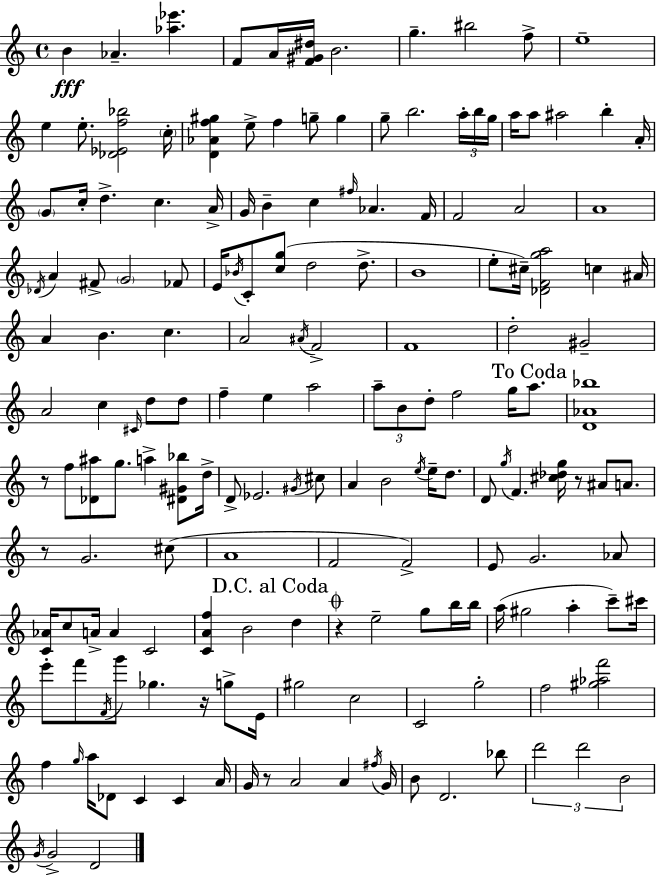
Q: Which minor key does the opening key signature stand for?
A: A minor